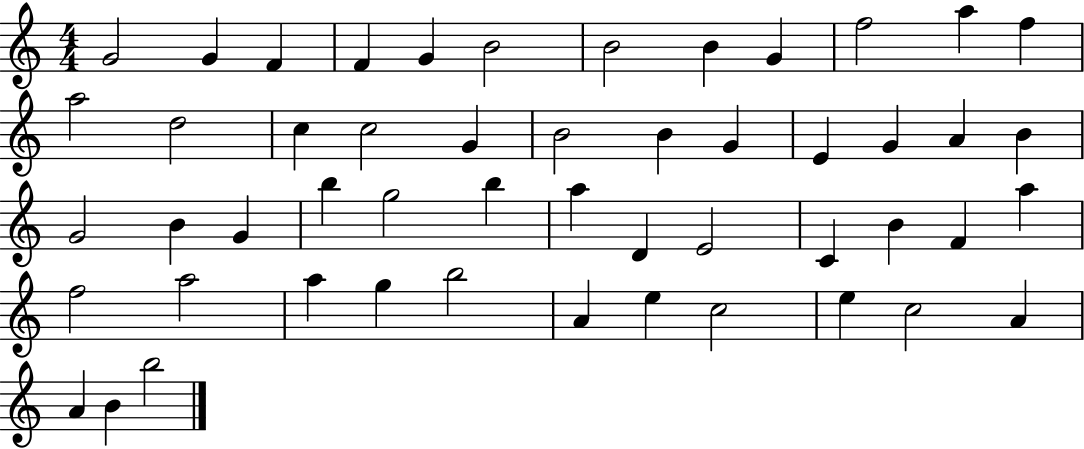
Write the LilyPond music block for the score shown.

{
  \clef treble
  \numericTimeSignature
  \time 4/4
  \key c \major
  g'2 g'4 f'4 | f'4 g'4 b'2 | b'2 b'4 g'4 | f''2 a''4 f''4 | \break a''2 d''2 | c''4 c''2 g'4 | b'2 b'4 g'4 | e'4 g'4 a'4 b'4 | \break g'2 b'4 g'4 | b''4 g''2 b''4 | a''4 d'4 e'2 | c'4 b'4 f'4 a''4 | \break f''2 a''2 | a''4 g''4 b''2 | a'4 e''4 c''2 | e''4 c''2 a'4 | \break a'4 b'4 b''2 | \bar "|."
}